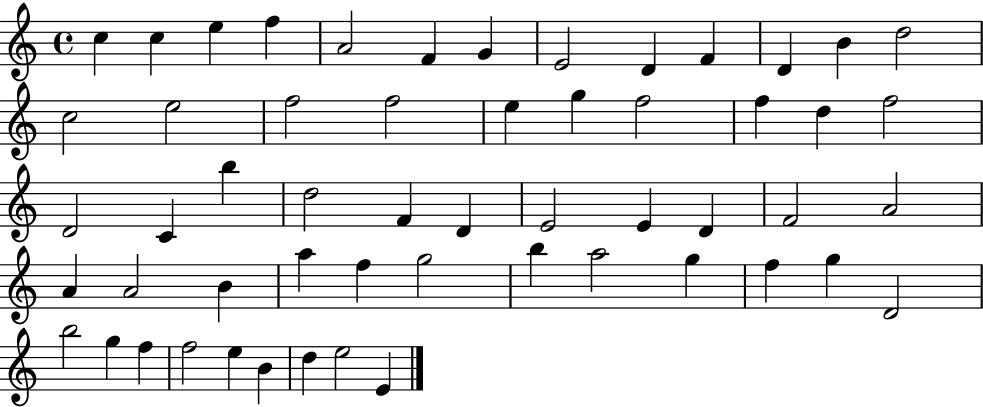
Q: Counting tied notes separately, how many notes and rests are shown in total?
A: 55